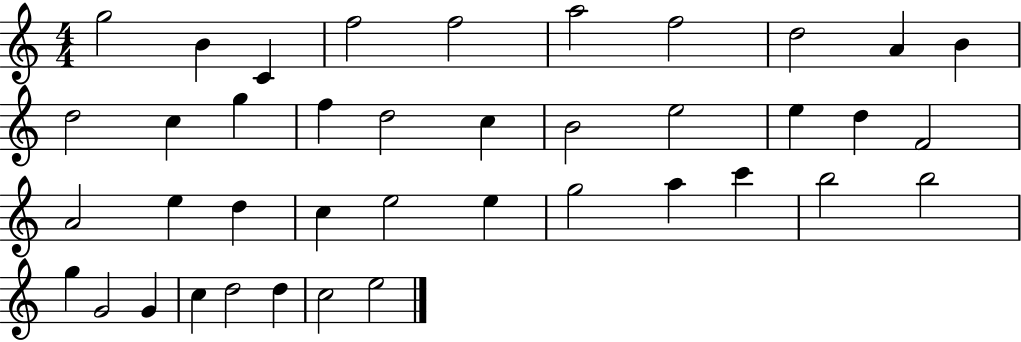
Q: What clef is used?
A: treble